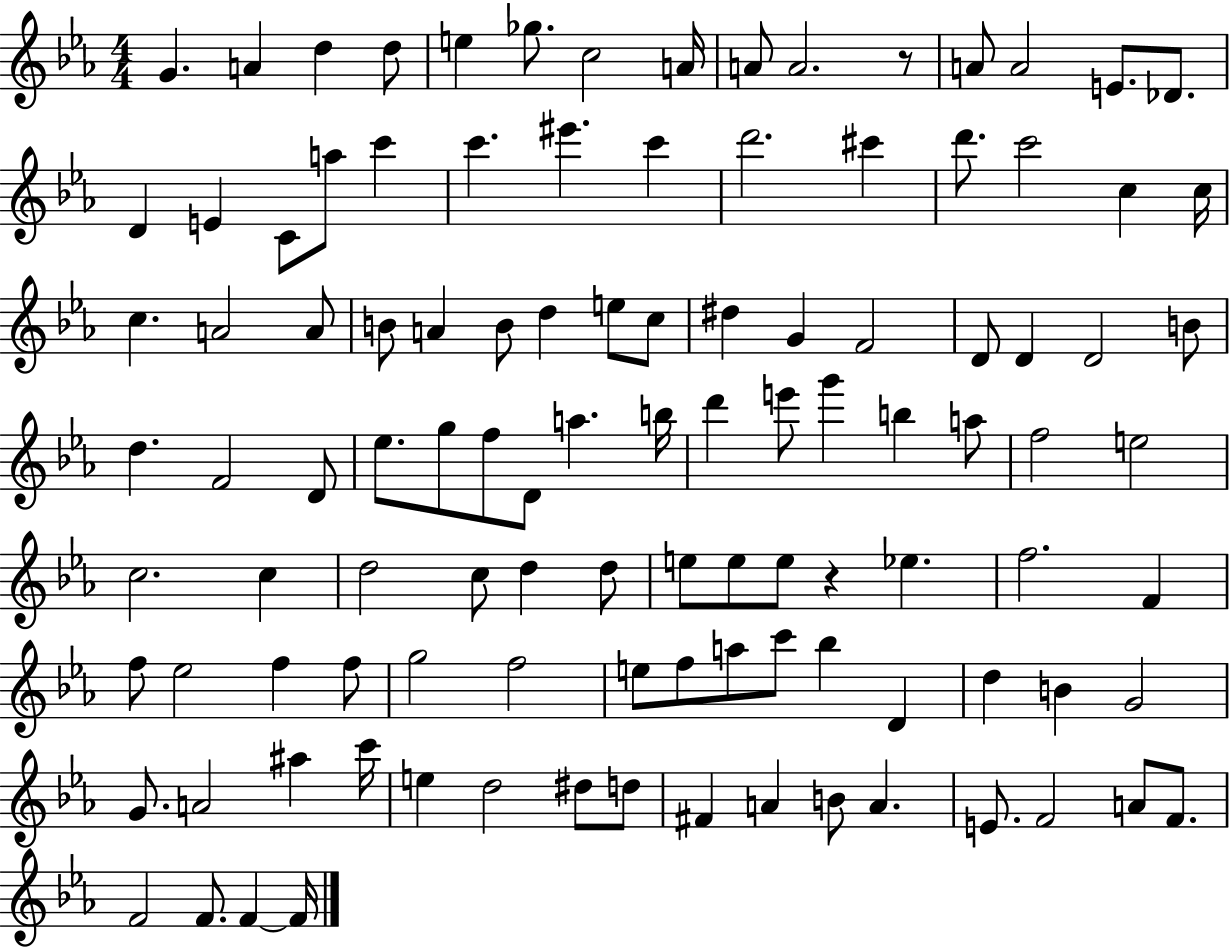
{
  \clef treble
  \numericTimeSignature
  \time 4/4
  \key ees \major
  g'4. a'4 d''4 d''8 | e''4 ges''8. c''2 a'16 | a'8 a'2. r8 | a'8 a'2 e'8. des'8. | \break d'4 e'4 c'8 a''8 c'''4 | c'''4. eis'''4. c'''4 | d'''2. cis'''4 | d'''8. c'''2 c''4 c''16 | \break c''4. a'2 a'8 | b'8 a'4 b'8 d''4 e''8 c''8 | dis''4 g'4 f'2 | d'8 d'4 d'2 b'8 | \break d''4. f'2 d'8 | ees''8. g''8 f''8 d'8 a''4. b''16 | d'''4 e'''8 g'''4 b''4 a''8 | f''2 e''2 | \break c''2. c''4 | d''2 c''8 d''4 d''8 | e''8 e''8 e''8 r4 ees''4. | f''2. f'4 | \break f''8 ees''2 f''4 f''8 | g''2 f''2 | e''8 f''8 a''8 c'''8 bes''4 d'4 | d''4 b'4 g'2 | \break g'8. a'2 ais''4 c'''16 | e''4 d''2 dis''8 d''8 | fis'4 a'4 b'8 a'4. | e'8. f'2 a'8 f'8. | \break f'2 f'8. f'4~ f'16 | \bar "|."
}